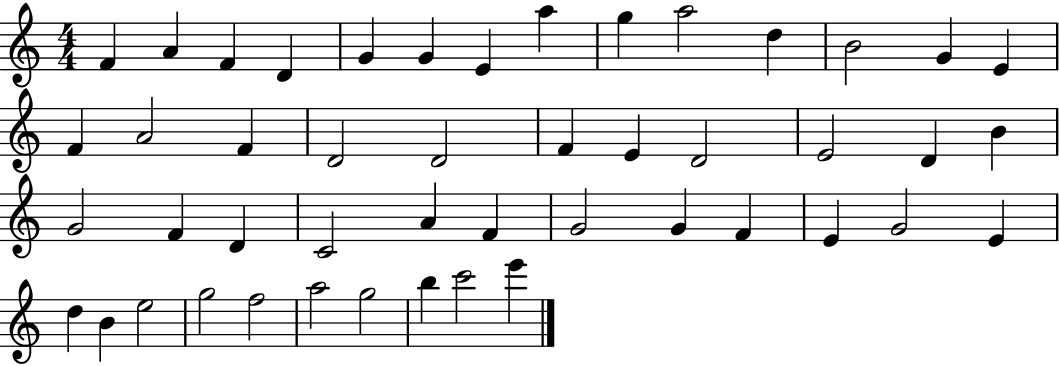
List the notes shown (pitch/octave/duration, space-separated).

F4/q A4/q F4/q D4/q G4/q G4/q E4/q A5/q G5/q A5/h D5/q B4/h G4/q E4/q F4/q A4/h F4/q D4/h D4/h F4/q E4/q D4/h E4/h D4/q B4/q G4/h F4/q D4/q C4/h A4/q F4/q G4/h G4/q F4/q E4/q G4/h E4/q D5/q B4/q E5/h G5/h F5/h A5/h G5/h B5/q C6/h E6/q